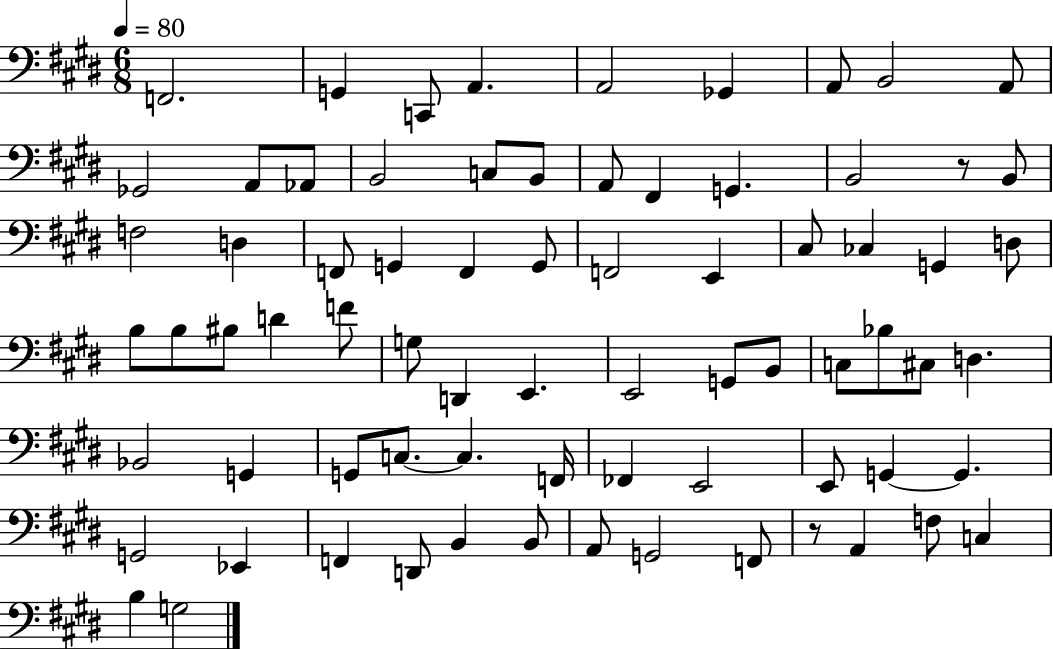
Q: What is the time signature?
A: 6/8